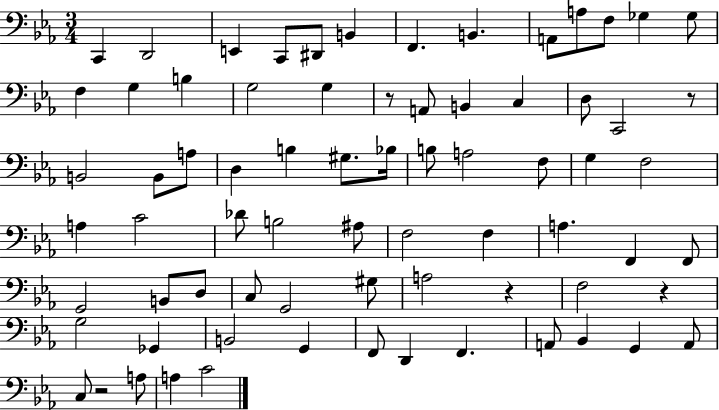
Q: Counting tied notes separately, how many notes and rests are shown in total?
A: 73